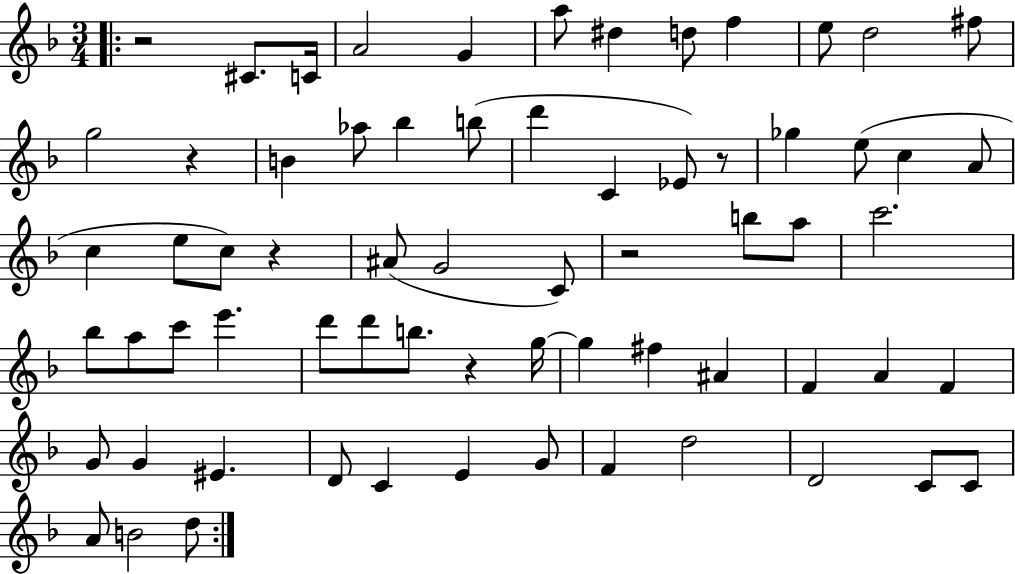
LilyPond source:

{
  \clef treble
  \numericTimeSignature
  \time 3/4
  \key f \major
  \repeat volta 2 { \bar ".|:" r2 cis'8. c'16 | a'2 g'4 | a''8 dis''4 d''8 f''4 | e''8 d''2 fis''8 | \break g''2 r4 | b'4 aes''8 bes''4 b''8( | d'''4 c'4 ees'8) r8 | ges''4 e''8( c''4 a'8 | \break c''4 e''8 c''8) r4 | ais'8( g'2 c'8) | r2 b''8 a''8 | c'''2. | \break bes''8 a''8 c'''8 e'''4. | d'''8 d'''8 b''8. r4 g''16~ | g''4 fis''4 ais'4 | f'4 a'4 f'4 | \break g'8 g'4 eis'4. | d'8 c'4 e'4 g'8 | f'4 d''2 | d'2 c'8 c'8 | \break a'8 b'2 d''8 | }
}